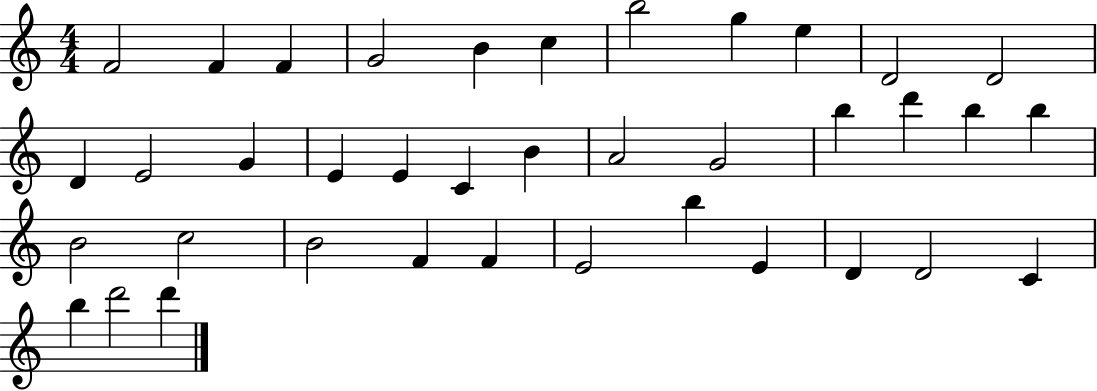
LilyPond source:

{
  \clef treble
  \numericTimeSignature
  \time 4/4
  \key c \major
  f'2 f'4 f'4 | g'2 b'4 c''4 | b''2 g''4 e''4 | d'2 d'2 | \break d'4 e'2 g'4 | e'4 e'4 c'4 b'4 | a'2 g'2 | b''4 d'''4 b''4 b''4 | \break b'2 c''2 | b'2 f'4 f'4 | e'2 b''4 e'4 | d'4 d'2 c'4 | \break b''4 d'''2 d'''4 | \bar "|."
}